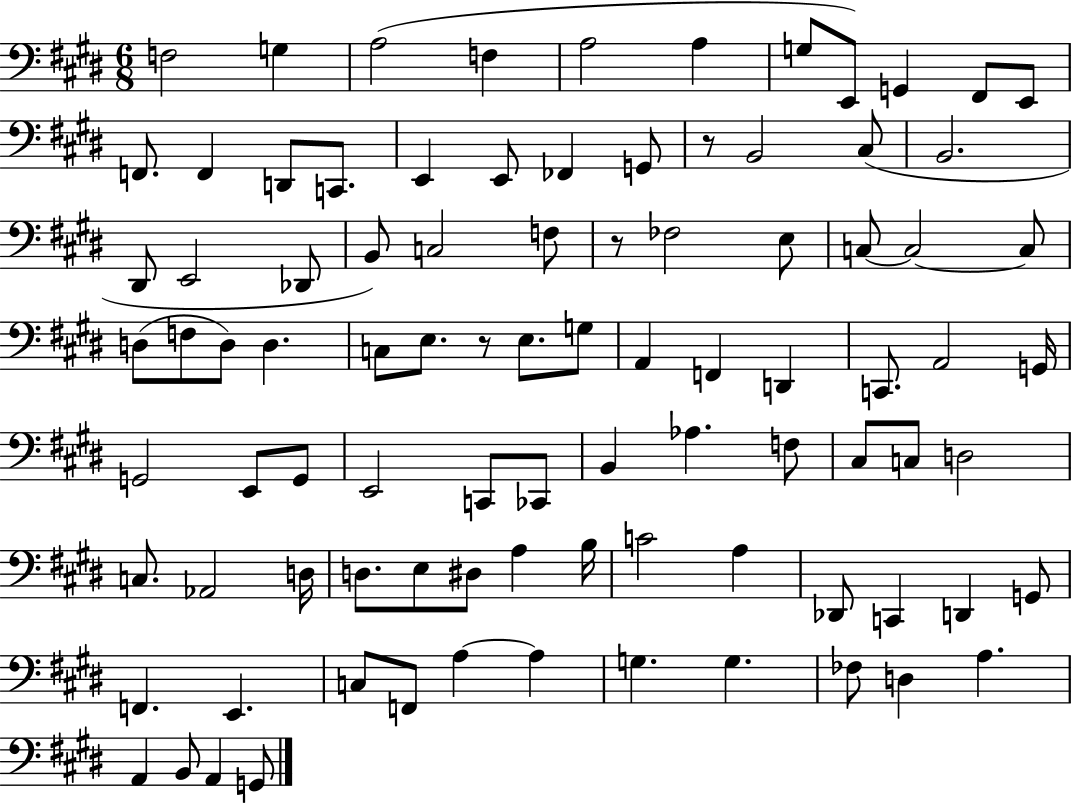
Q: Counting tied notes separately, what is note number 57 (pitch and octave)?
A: C#3